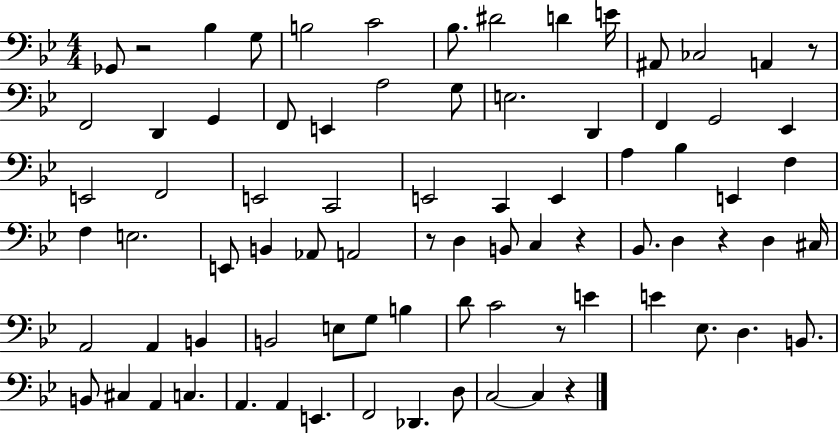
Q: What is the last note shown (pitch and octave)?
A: C3